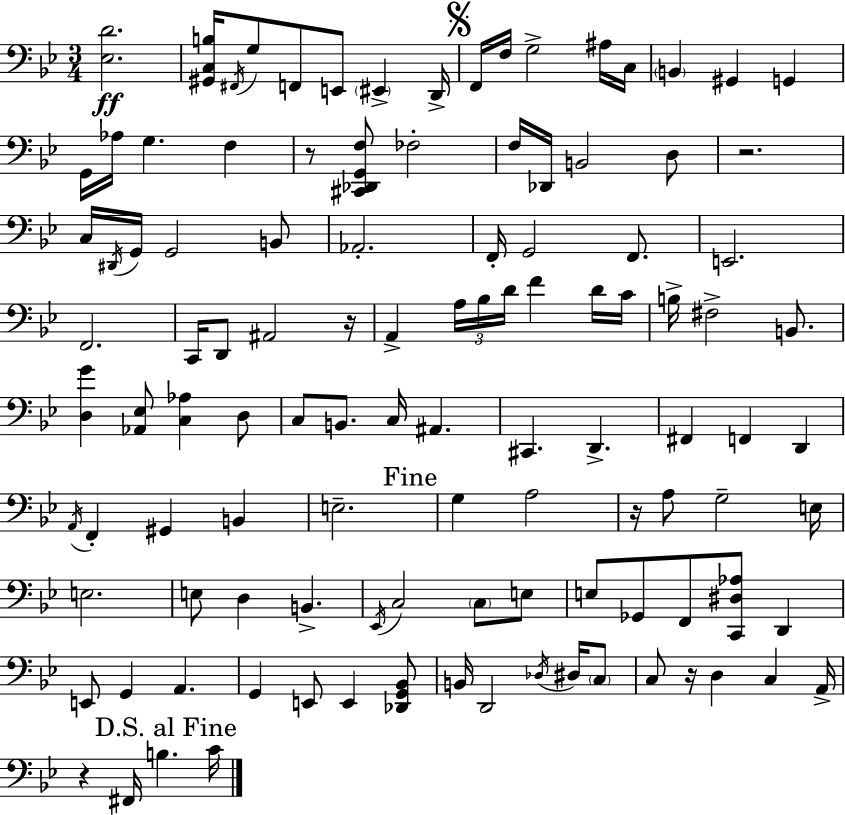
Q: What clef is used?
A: bass